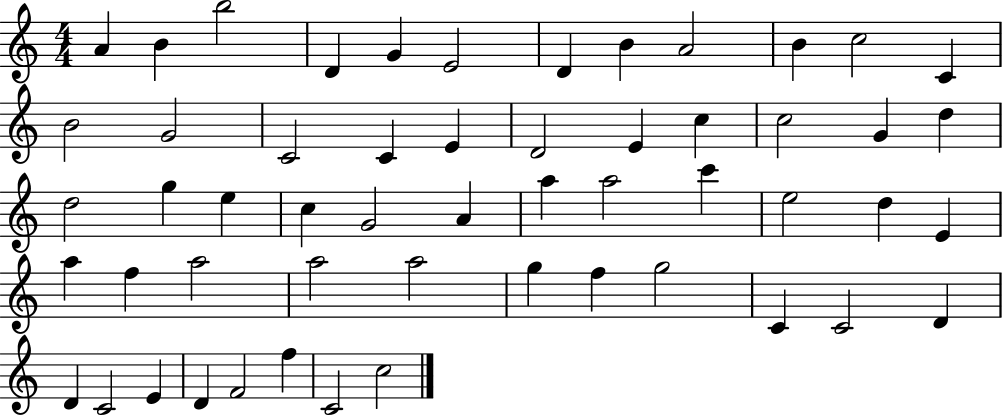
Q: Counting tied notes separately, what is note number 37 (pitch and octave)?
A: F5